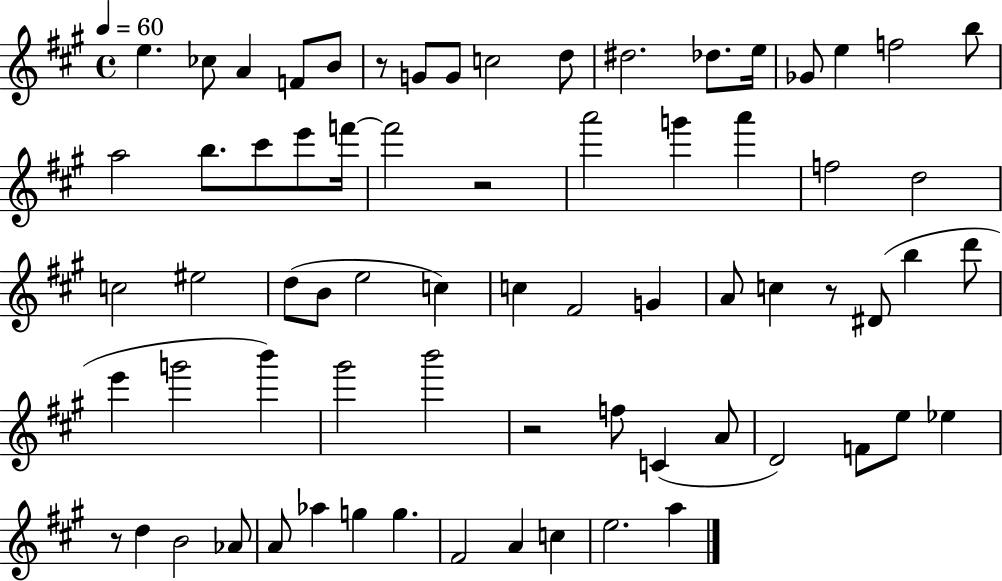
{
  \clef treble
  \time 4/4
  \defaultTimeSignature
  \key a \major
  \tempo 4 = 60
  e''4. ces''8 a'4 f'8 b'8 | r8 g'8 g'8 c''2 d''8 | dis''2. des''8. e''16 | ges'8 e''4 f''2 b''8 | \break a''2 b''8. cis'''8 e'''8 f'''16~ | f'''2 r2 | a'''2 g'''4 a'''4 | f''2 d''2 | \break c''2 eis''2 | d''8( b'8 e''2 c''4) | c''4 fis'2 g'4 | a'8 c''4 r8 dis'8( b''4 d'''8 | \break e'''4 g'''2 b'''4) | gis'''2 b'''2 | r2 f''8 c'4( a'8 | d'2) f'8 e''8 ees''4 | \break r8 d''4 b'2 aes'8 | a'8 aes''4 g''4 g''4. | fis'2 a'4 c''4 | e''2. a''4 | \break \bar "|."
}